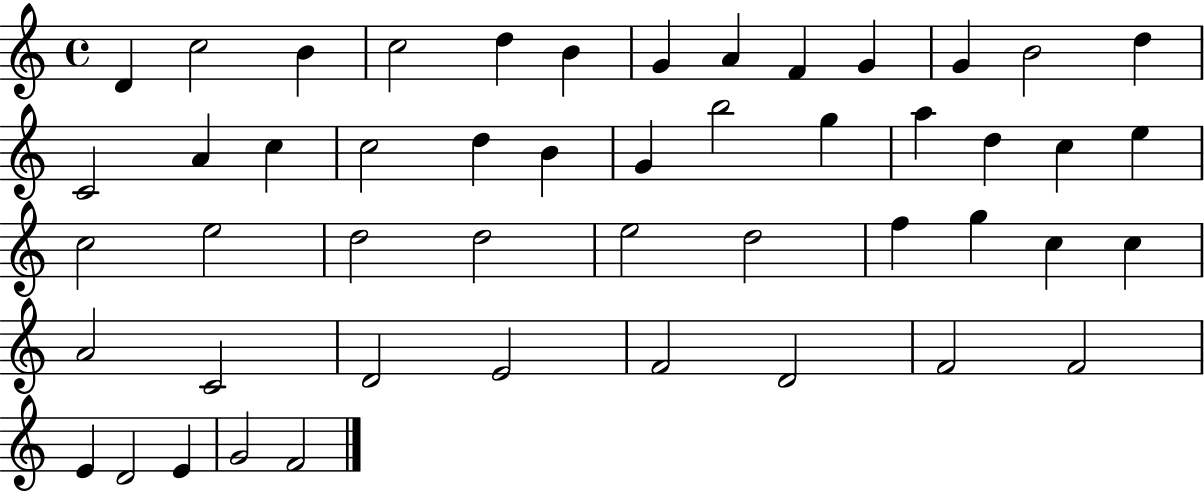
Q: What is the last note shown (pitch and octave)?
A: F4